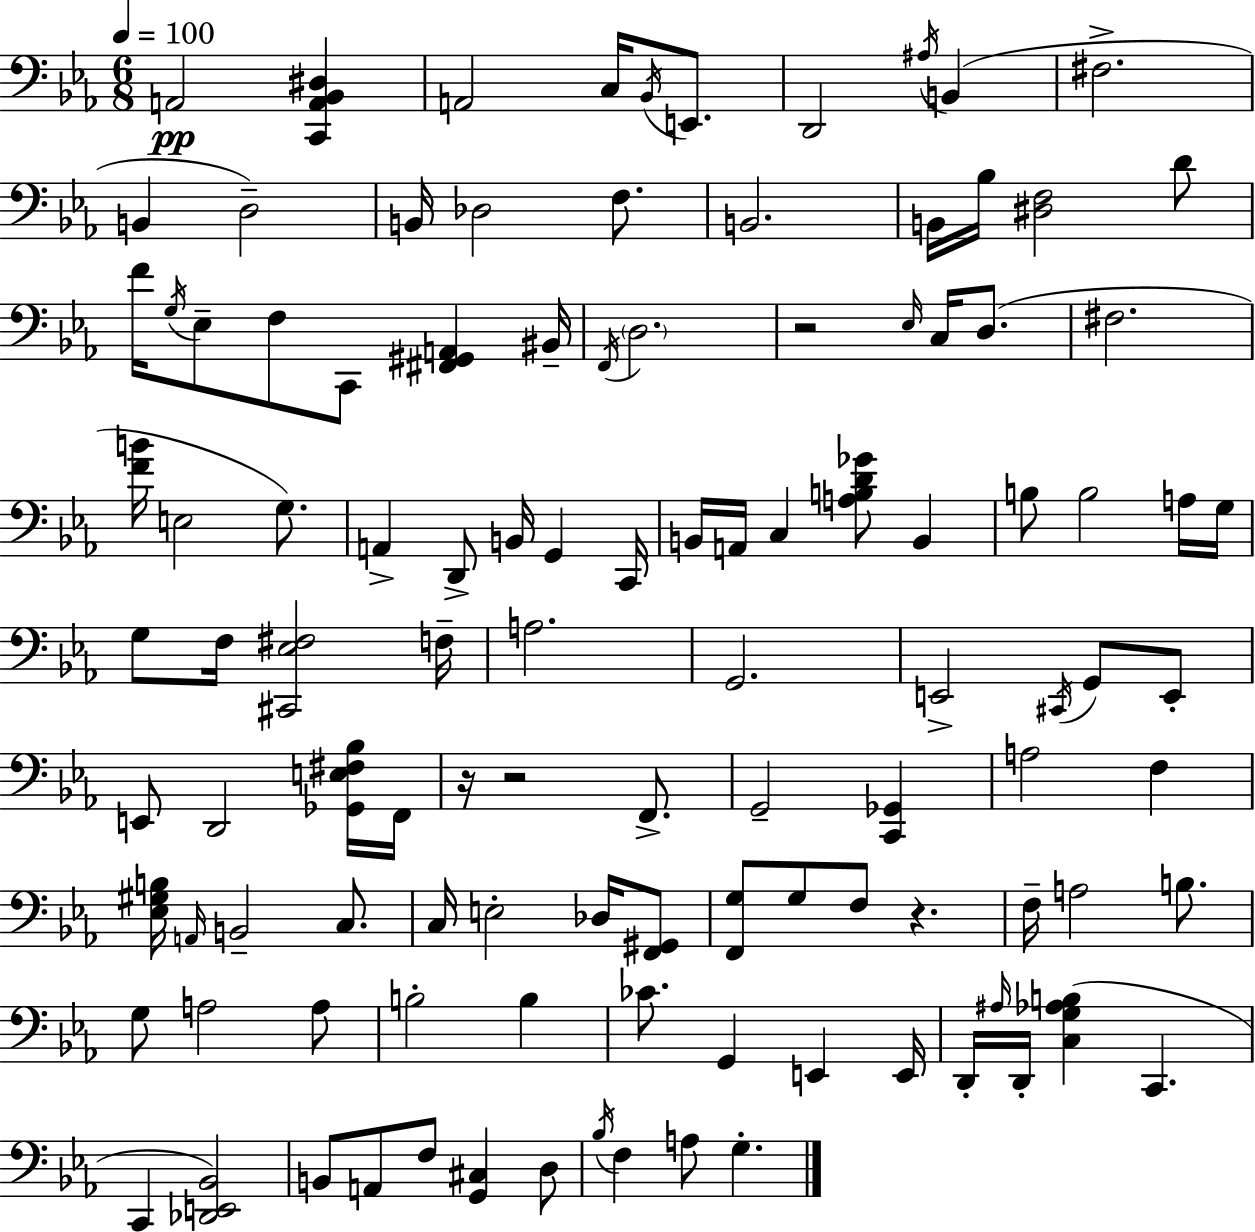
{
  \clef bass
  \numericTimeSignature
  \time 6/8
  \key ees \major
  \tempo 4 = 100
  a,2\pp <c, a, bes, dis>4 | a,2 c16 \acciaccatura { bes,16 } e,8. | d,2 \acciaccatura { ais16 } b,4( | fis2.-> | \break b,4 d2--) | b,16 des2 f8. | b,2. | b,16 bes16 <dis f>2 d'8 | \break f'16 \acciaccatura { g16 } ees8-- f8 c,8 <fis, gis, a,>4 bis,16-- | \acciaccatura { f,16 } \parenthesize d2. | r2 \grace { ees16 } c16 d8.( | fis2. | \break <f' b'>16 e2 g8.) | a,4-> d,8-> b,16 g,4 c,16 | b,16 a,16 c4 <a b d' ges'>8 b,4 | b8 b2 a16 g16 | \break g8 f16 <cis, ees fis>2 f16-- | a2. | g,2. | e,2-> \acciaccatura { cis,16 } g,8 e,8-. | \break e,8 d,2 <ges, e fis bes>16 f,16 | r16 r2 f,8.-> | g,2-- <c, ges,>4 | a2 f4 | \break <ees gis b>16 \grace { a,16 } b,2-- c8. | c16 e2-. des16 <f, gis,>8 | <f, g>8 g8 f8 r4. | f16-- a2 b8. | \break g8 a2 a8 | b2-. b4 | ces'8. g,4 e,4 e,16 | d,16-. \grace { ais16 } d,16-. <c g aes b>4( c,4. | \break c,4 <des, e, bes,>2) | b,8 a,8 f8 <g, cis>4 d8 | \acciaccatura { bes16 } f4 a8 g4.-. | \bar "|."
}